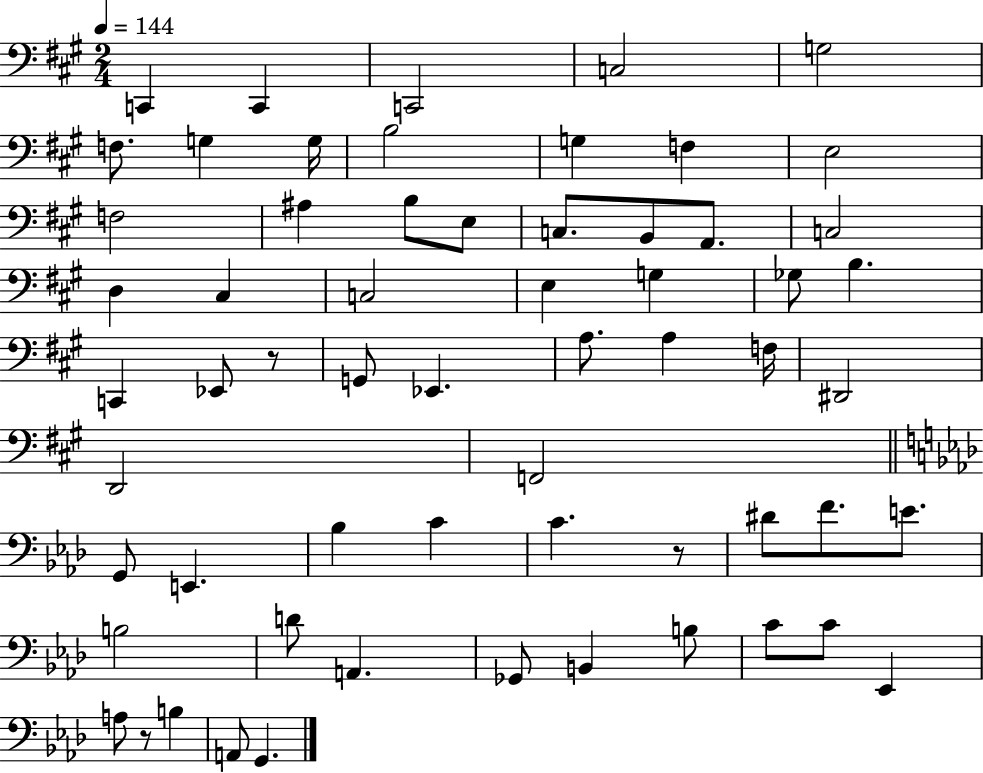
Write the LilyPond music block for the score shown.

{
  \clef bass
  \numericTimeSignature
  \time 2/4
  \key a \major
  \tempo 4 = 144
  c,4 c,4 | c,2 | c2 | g2 | \break f8. g4 g16 | b2 | g4 f4 | e2 | \break f2 | ais4 b8 e8 | c8. b,8 a,8. | c2 | \break d4 cis4 | c2 | e4 g4 | ges8 b4. | \break c,4 ees,8 r8 | g,8 ees,4. | a8. a4 f16 | dis,2 | \break d,2 | f,2 | \bar "||" \break \key aes \major g,8 e,4. | bes4 c'4 | c'4. r8 | dis'8 f'8. e'8. | \break b2 | d'8 a,4. | ges,8 b,4 b8 | c'8 c'8 ees,4 | \break a8 r8 b4 | a,8 g,4. | \bar "|."
}